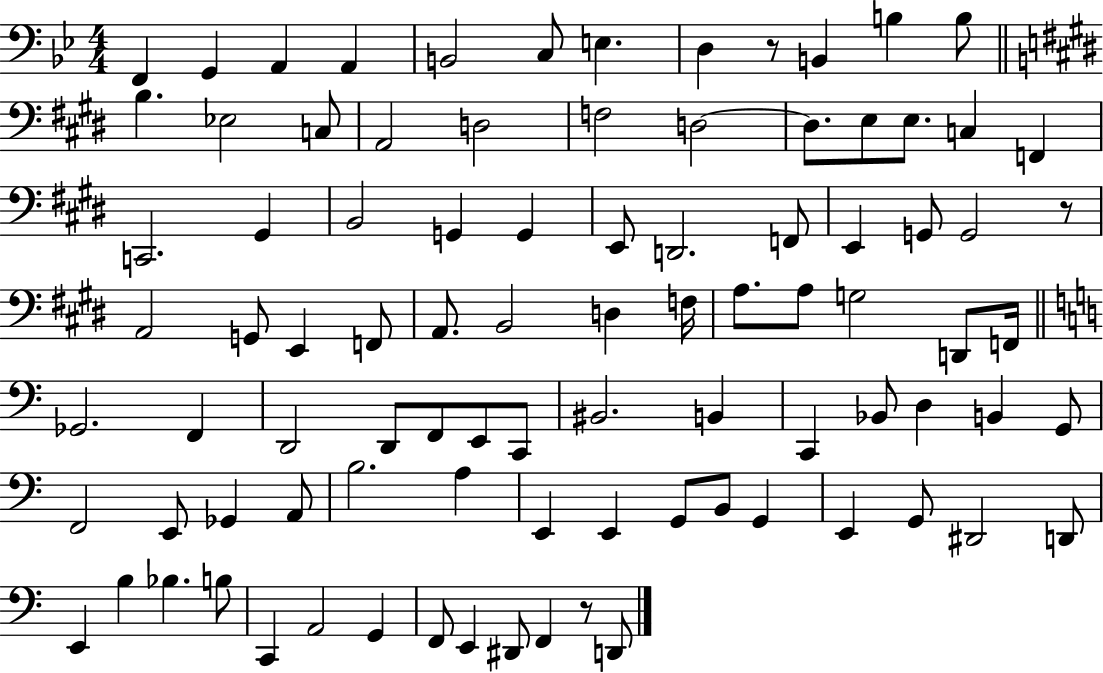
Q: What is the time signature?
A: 4/4